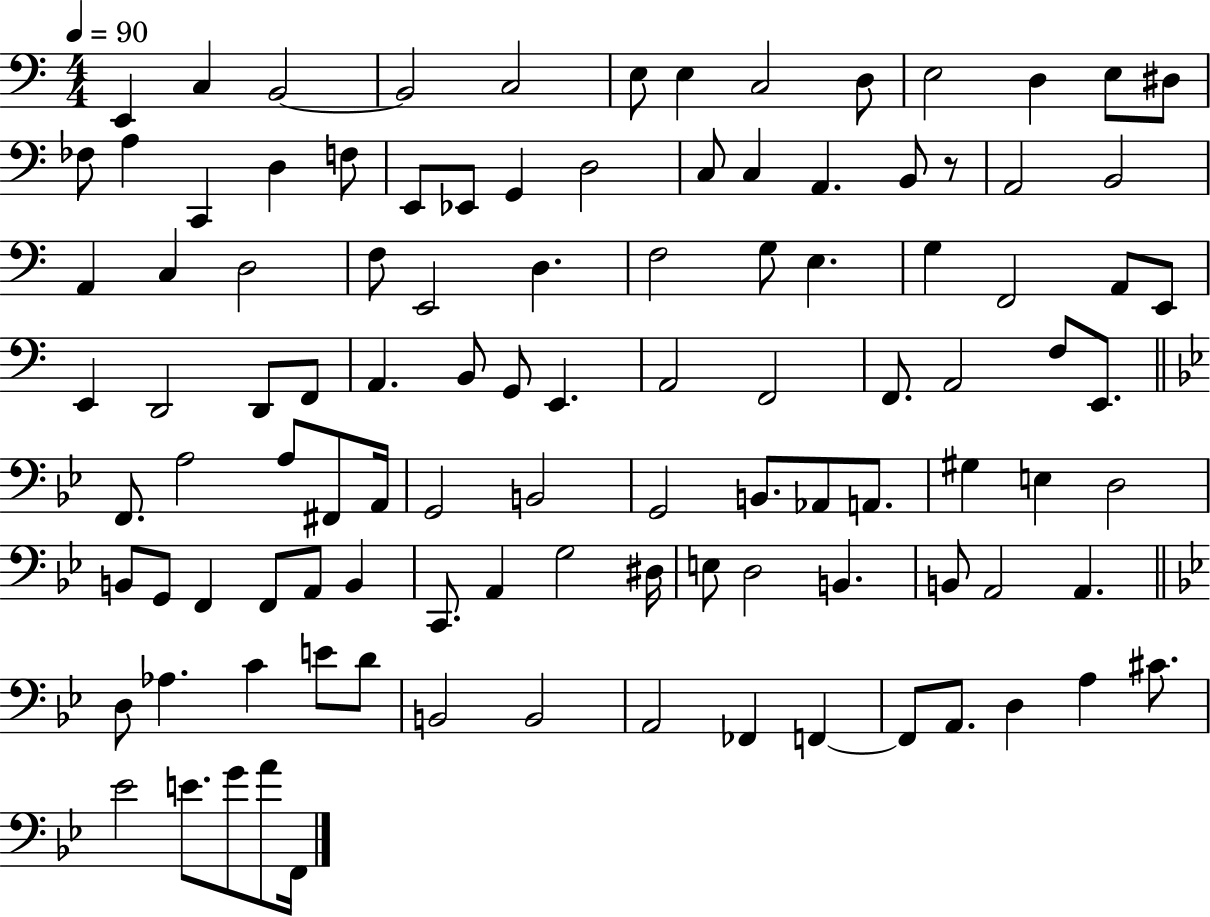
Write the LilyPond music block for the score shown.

{
  \clef bass
  \numericTimeSignature
  \time 4/4
  \key c \major
  \tempo 4 = 90
  e,4 c4 b,2~ | b,2 c2 | e8 e4 c2 d8 | e2 d4 e8 dis8 | \break fes8 a4 c,4 d4 f8 | e,8 ees,8 g,4 d2 | c8 c4 a,4. b,8 r8 | a,2 b,2 | \break a,4 c4 d2 | f8 e,2 d4. | f2 g8 e4. | g4 f,2 a,8 e,8 | \break e,4 d,2 d,8 f,8 | a,4. b,8 g,8 e,4. | a,2 f,2 | f,8. a,2 f8 e,8. | \break \bar "||" \break \key bes \major f,8. a2 a8 fis,8 a,16 | g,2 b,2 | g,2 b,8. aes,8 a,8. | gis4 e4 d2 | \break b,8 g,8 f,4 f,8 a,8 b,4 | c,8. a,4 g2 dis16 | e8 d2 b,4. | b,8 a,2 a,4. | \break \bar "||" \break \key g \minor d8 aes4. c'4 e'8 d'8 | b,2 b,2 | a,2 fes,4 f,4~ | f,8 a,8. d4 a4 cis'8. | \break ees'2 e'8. g'8 a'8 f,16 | \bar "|."
}